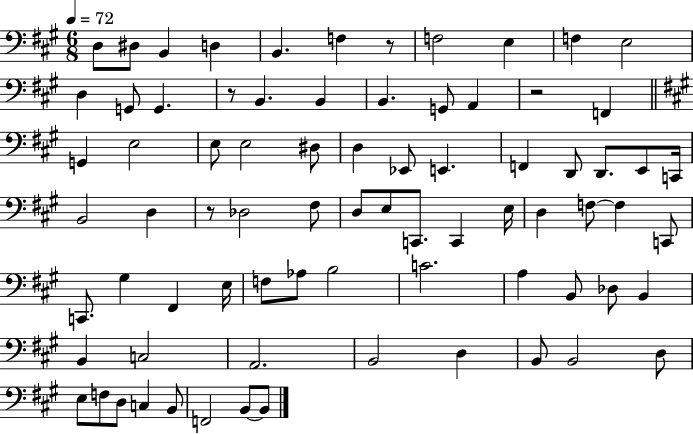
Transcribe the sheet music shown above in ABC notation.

X:1
T:
M:6/8
L:1/8
Q:1/4=72
K:A clef=bass
D, ^D, B,,2 =D,2 | B,,3 =F,2 z | =F,4 E,2 | =F,2 E,4 |
D,2 =G,, =G,,3 | z B,,3 B,,2 | B,,3 =G,, A,,2 | z4 =F,,2 ||
K:A clef=bass
=G,,2 E,4 | E, E,4 ^D, | D,2 _E,, =E,,3 | =F,,2 D,, D,,3/2 E,, =C,,/2 |
B,,4 D,2 | z _D,4 F, | D, E, =C,,3/2 =C,,2 E,/2 | D,2 =F,- =F,2 =C,, |
=C,,3/2 G,2 F,,2 E,/2 | =F, _A, B,4 | =C6 | A,2 B,, _D, B,,2 |
B,,2 =C,4 | A,,6 | B,,4 D,2 | B,, B,,4 D, |
E, =F, D, =C,2 B,, | =F,,4 B,,- B,, |]